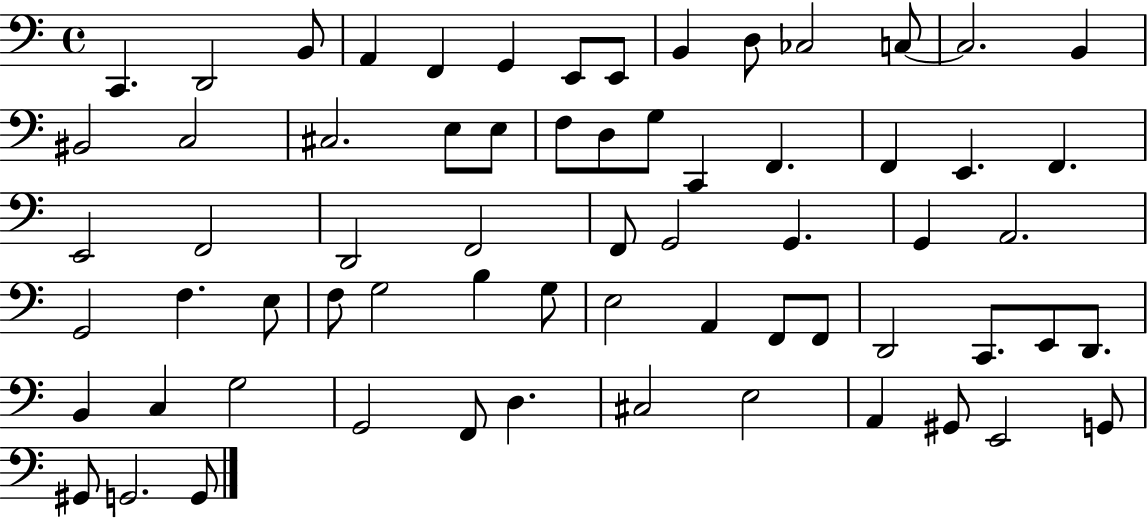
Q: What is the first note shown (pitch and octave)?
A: C2